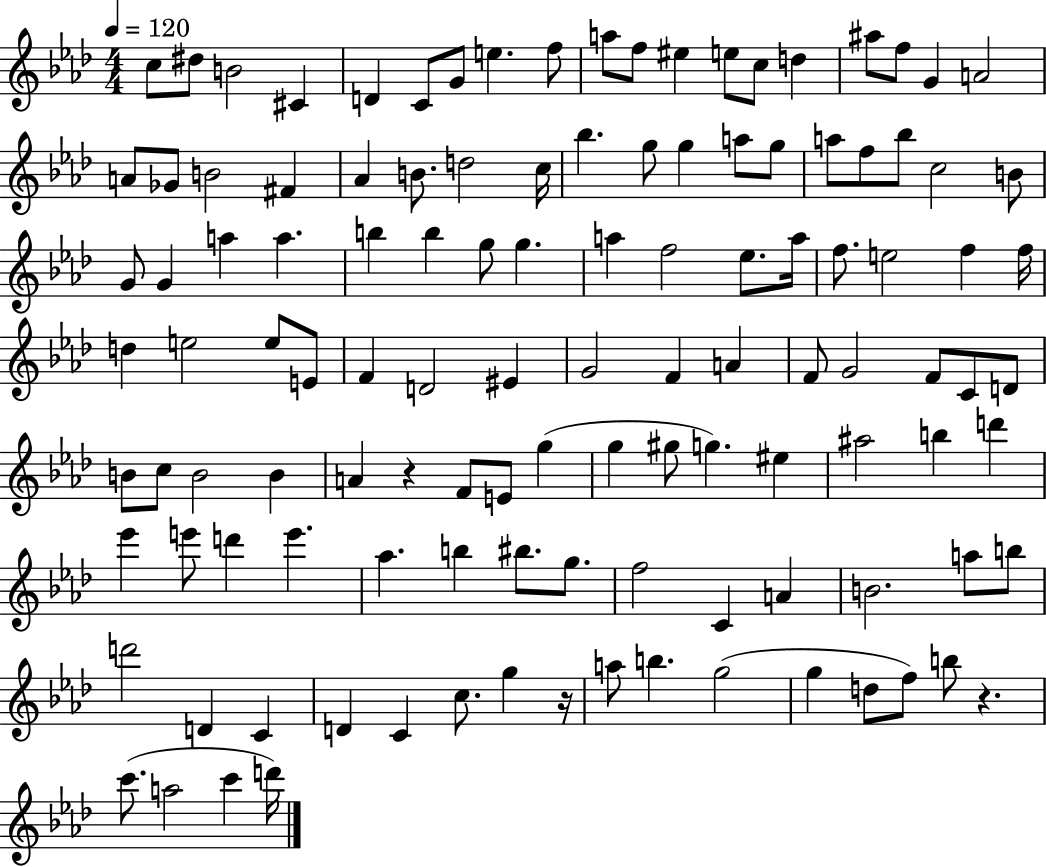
C5/e D#5/e B4/h C#4/q D4/q C4/e G4/e E5/q. F5/e A5/e F5/e E#5/q E5/e C5/e D5/q A#5/e F5/e G4/q A4/h A4/e Gb4/e B4/h F#4/q Ab4/q B4/e. D5/h C5/s Bb5/q. G5/e G5/q A5/e G5/e A5/e F5/e Bb5/e C5/h B4/e G4/e G4/q A5/q A5/q. B5/q B5/q G5/e G5/q. A5/q F5/h Eb5/e. A5/s F5/e. E5/h F5/q F5/s D5/q E5/h E5/e E4/e F4/q D4/h E#4/q G4/h F4/q A4/q F4/e G4/h F4/e C4/e D4/e B4/e C5/e B4/h B4/q A4/q R/q F4/e E4/e G5/q G5/q G#5/e G5/q. E#5/q A#5/h B5/q D6/q Eb6/q E6/e D6/q E6/q. Ab5/q. B5/q B#5/e. G5/e. F5/h C4/q A4/q B4/h. A5/e B5/e D6/h D4/q C4/q D4/q C4/q C5/e. G5/q R/s A5/e B5/q. G5/h G5/q D5/e F5/e B5/e R/q. C6/e. A5/h C6/q D6/s